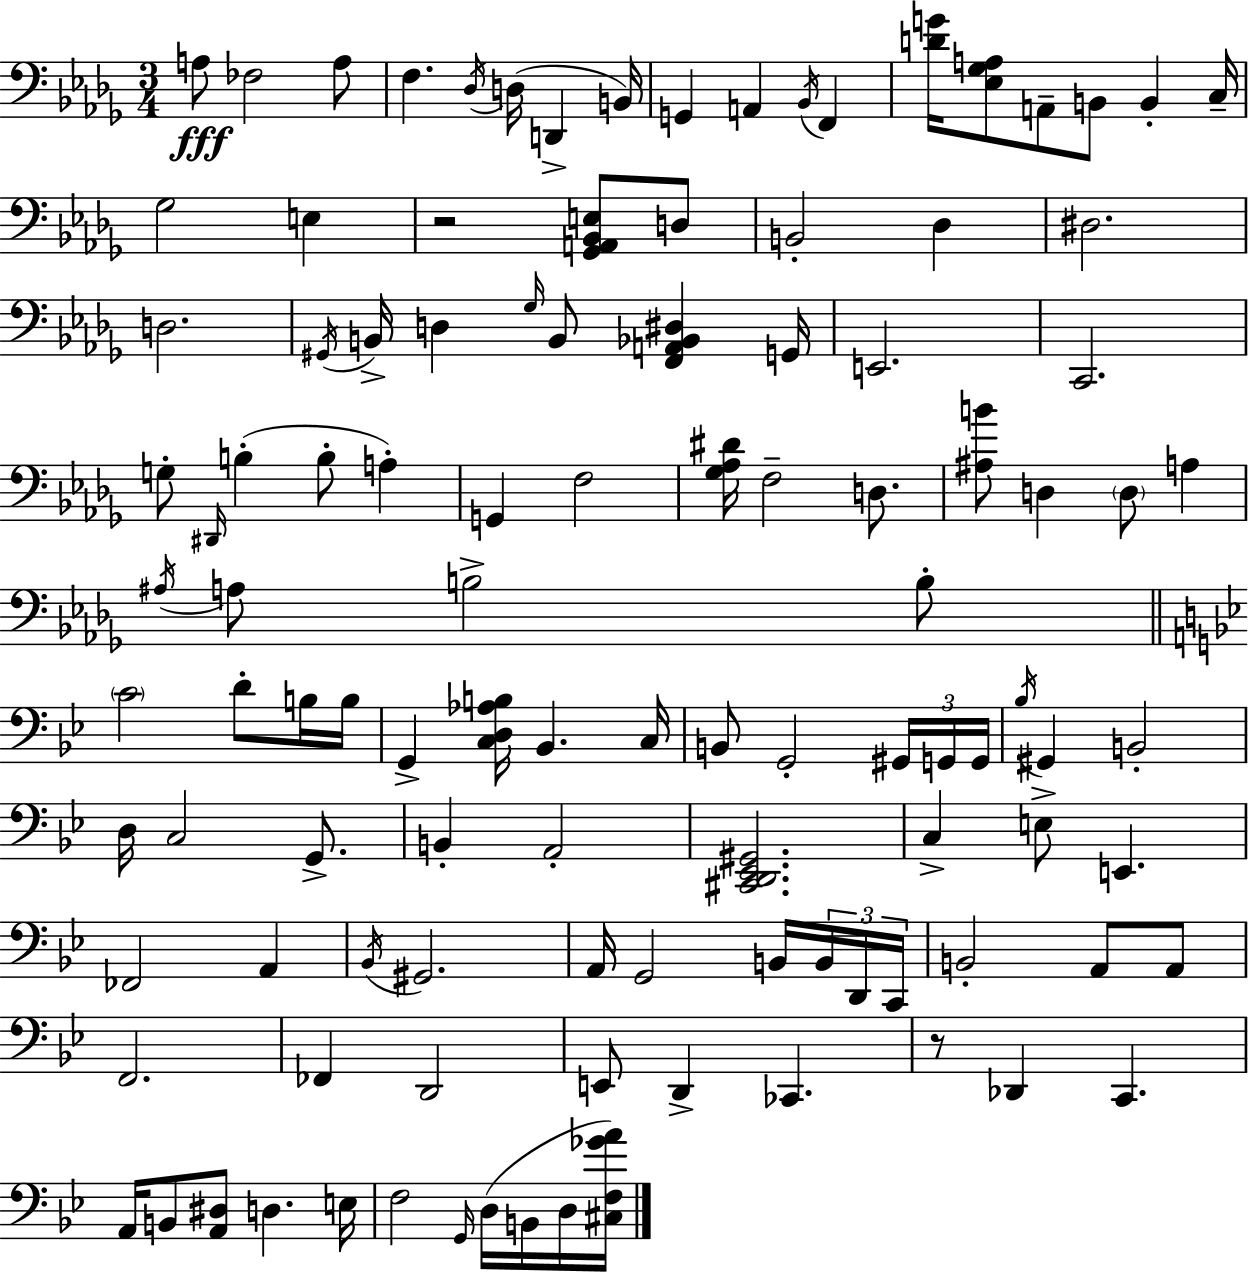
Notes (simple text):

A3/e Fb3/h A3/e F3/q. {Db3/s} D3/s D2/q B2/s G2/q A2/q {Bb2/s} F2/q [D4,G4]/s [Eb3,Gb3,A3]/e A2/e B2/e B2/q C3/s Gb3/h E3/q R/h [Gb2,A2,Bb2,E3]/e D3/e B2/h Db3/q D#3/h. D3/h. {G#2/s} B2/s D3/q {Gb3/s} B2/e [F2,A2,Bb2,D#3]/q G2/s E2/h. C2/h. G3/e {D#2/s} B3/q B3/e A3/q G2/q F3/h [Gb3,Ab3,D#4]/s F3/h D3/e. [A#3,B4]/e D3/q D3/e A3/q {A#3/s} A3/e B3/h B3/e C4/h D4/e B3/s B3/s G2/q [C3,D3,Ab3,B3]/s Bb2/q. C3/s B2/e G2/h 3(G#2/s G2/s G2/s) {Bb3/s} G#2/q B2/h D3/s C3/h G2/e. B2/q A2/h [C#2,D2,Eb2,G#2]/h. C3/q E3/e E2/q. Fb2/h A2/q {Bb2/s} G#2/h. A2/s G2/h B2/s 3(B2/s D2/s C2/s) B2/h A2/e A2/e F2/h. Fb2/q D2/h E2/e D2/q Cb2/q. R/e Db2/q C2/q. A2/s B2/e [A2,D#3]/e D3/q. E3/s F3/h {G2/s} D3/s B2/s D3/s [C#3,F3,Gb4,A4]/s